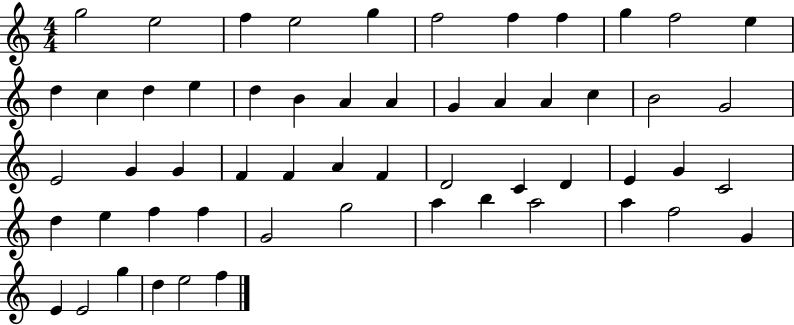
{
  \clef treble
  \numericTimeSignature
  \time 4/4
  \key c \major
  g''2 e''2 | f''4 e''2 g''4 | f''2 f''4 f''4 | g''4 f''2 e''4 | \break d''4 c''4 d''4 e''4 | d''4 b'4 a'4 a'4 | g'4 a'4 a'4 c''4 | b'2 g'2 | \break e'2 g'4 g'4 | f'4 f'4 a'4 f'4 | d'2 c'4 d'4 | e'4 g'4 c'2 | \break d''4 e''4 f''4 f''4 | g'2 g''2 | a''4 b''4 a''2 | a''4 f''2 g'4 | \break e'4 e'2 g''4 | d''4 e''2 f''4 | \bar "|."
}